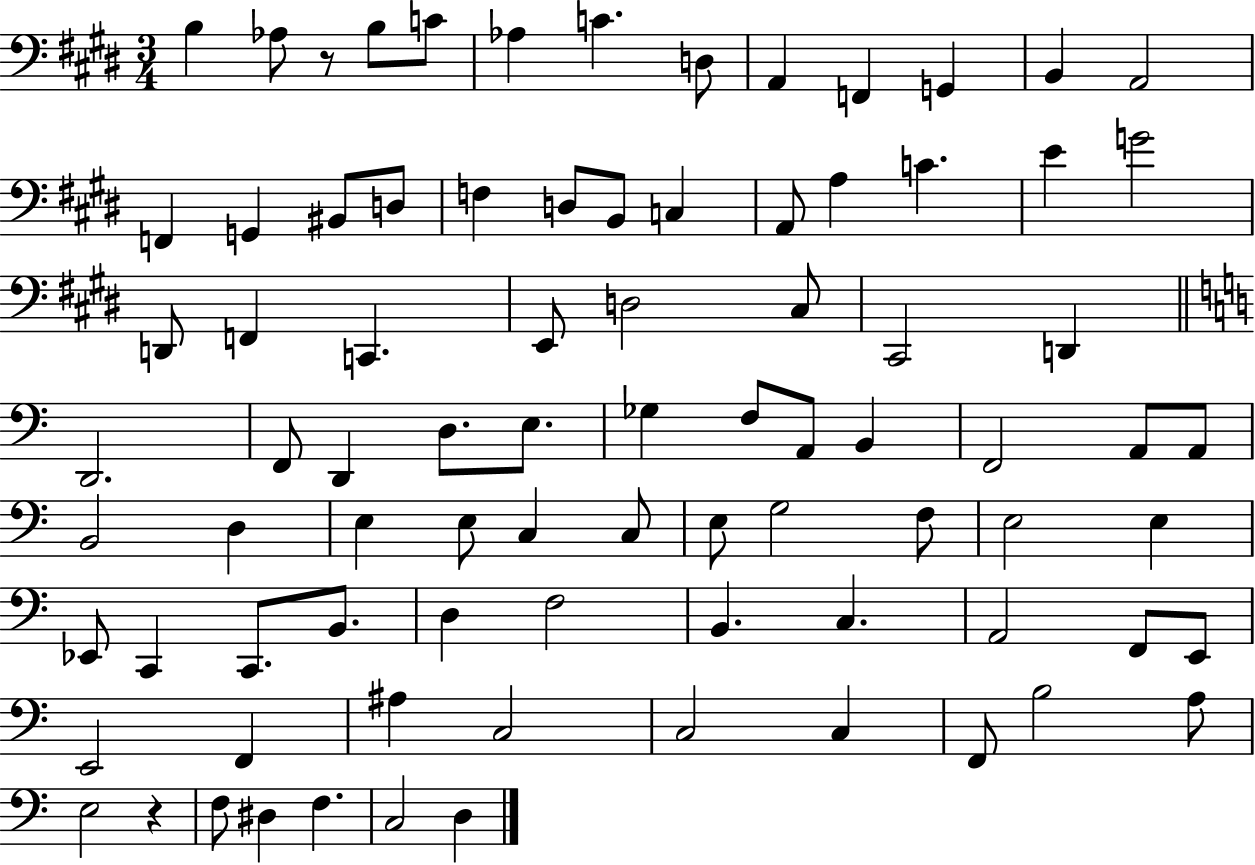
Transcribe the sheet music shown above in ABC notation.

X:1
T:
M:3/4
L:1/8
K:E clef=bass
B,2 _A, z B, =C | _A,2 =C3 =D, | A,,2 =F,,2 =G,,2 | B,,2 A,,4 |
=F,,2 =G,,2 ^B,, =D, | =F,2 =D, B,, =C,2 | A,, A,2 =C3 | E2 =G4 |
=D,, =F,,2 =C,,3 | E,, =D,4 C, | C,,4 =D,,2 ||
K:C clef=bass
D,,6 | F,, D,,2 D,3/2 E,3/2 | _G,2 F, A,, B,,2 | F,,4 A,, A,, |
B,,4 D,2 | E,2 E, C,2 C, | E, G,4 F, | E,4 E,2 |
_E,, C,,2 C,,3/2 B,,3/2 | D,2 F,4 | B,,3 C,3 | A,,4 F,, E,, |
E,,4 F,,2 | ^A,2 C,4 | C,4 C,2 | F,, B,4 A, |
E,4 z2 | F, ^D,2 F,3 | C,4 D,2 |]